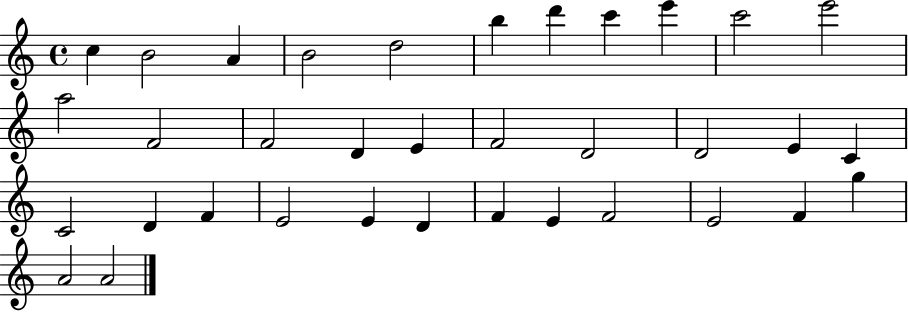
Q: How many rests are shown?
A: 0